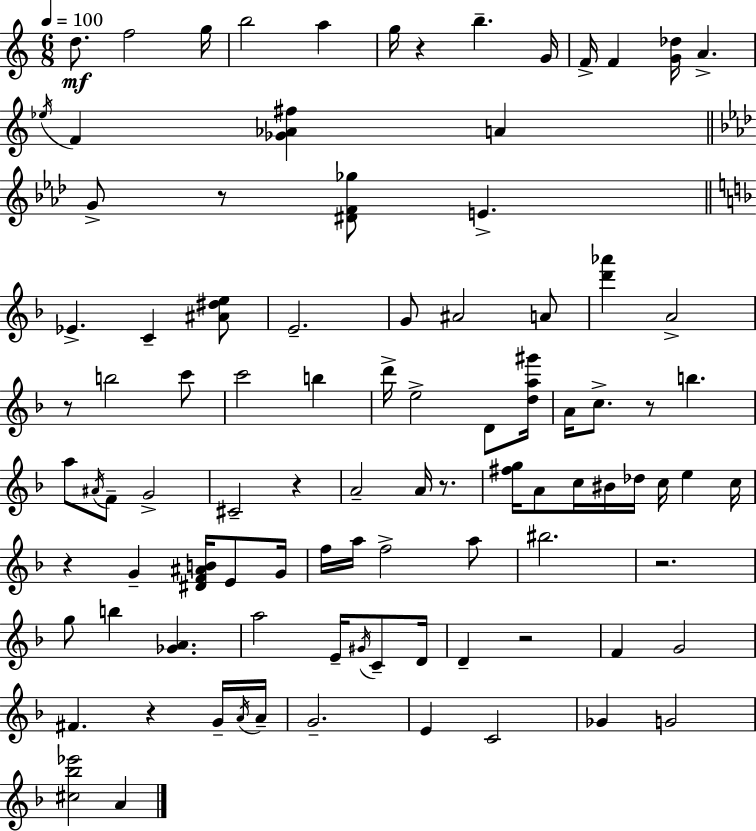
D5/e. F5/h G5/s B5/h A5/q G5/s R/q B5/q. G4/s F4/s F4/q [G4,Db5]/s A4/q. {Eb5/s} F4/q [Gb4,Ab4,F#5]/q A4/q G4/e R/e [D#4,F4,Gb5]/e E4/q. Eb4/q. C4/q [A#4,D#5,E5]/e E4/h. G4/e A#4/h A4/e [D6,Ab6]/q A4/h R/e B5/h C6/e C6/h B5/q D6/s E5/h D4/e [D5,A5,G#6]/s A4/s C5/e. R/e B5/q. A5/e {A#4/s} F4/e G4/h C#4/h R/q A4/h A4/s R/e. [F#5,G5]/s A4/e C5/s B#4/s Db5/s C5/s E5/q C5/s R/q G4/q [D#4,F4,A#4,B4]/s E4/e G4/s F5/s A5/s F5/h A5/e B#5/h. R/h. G5/e B5/q [Gb4,A4]/q. A5/h E4/s {G#4/s} C4/e D4/s D4/q R/h F4/q G4/h F#4/q. R/q G4/s {A4/s} A4/s G4/h. E4/q C4/h Gb4/q G4/h [C#5,Bb5,Eb6]/h A4/q